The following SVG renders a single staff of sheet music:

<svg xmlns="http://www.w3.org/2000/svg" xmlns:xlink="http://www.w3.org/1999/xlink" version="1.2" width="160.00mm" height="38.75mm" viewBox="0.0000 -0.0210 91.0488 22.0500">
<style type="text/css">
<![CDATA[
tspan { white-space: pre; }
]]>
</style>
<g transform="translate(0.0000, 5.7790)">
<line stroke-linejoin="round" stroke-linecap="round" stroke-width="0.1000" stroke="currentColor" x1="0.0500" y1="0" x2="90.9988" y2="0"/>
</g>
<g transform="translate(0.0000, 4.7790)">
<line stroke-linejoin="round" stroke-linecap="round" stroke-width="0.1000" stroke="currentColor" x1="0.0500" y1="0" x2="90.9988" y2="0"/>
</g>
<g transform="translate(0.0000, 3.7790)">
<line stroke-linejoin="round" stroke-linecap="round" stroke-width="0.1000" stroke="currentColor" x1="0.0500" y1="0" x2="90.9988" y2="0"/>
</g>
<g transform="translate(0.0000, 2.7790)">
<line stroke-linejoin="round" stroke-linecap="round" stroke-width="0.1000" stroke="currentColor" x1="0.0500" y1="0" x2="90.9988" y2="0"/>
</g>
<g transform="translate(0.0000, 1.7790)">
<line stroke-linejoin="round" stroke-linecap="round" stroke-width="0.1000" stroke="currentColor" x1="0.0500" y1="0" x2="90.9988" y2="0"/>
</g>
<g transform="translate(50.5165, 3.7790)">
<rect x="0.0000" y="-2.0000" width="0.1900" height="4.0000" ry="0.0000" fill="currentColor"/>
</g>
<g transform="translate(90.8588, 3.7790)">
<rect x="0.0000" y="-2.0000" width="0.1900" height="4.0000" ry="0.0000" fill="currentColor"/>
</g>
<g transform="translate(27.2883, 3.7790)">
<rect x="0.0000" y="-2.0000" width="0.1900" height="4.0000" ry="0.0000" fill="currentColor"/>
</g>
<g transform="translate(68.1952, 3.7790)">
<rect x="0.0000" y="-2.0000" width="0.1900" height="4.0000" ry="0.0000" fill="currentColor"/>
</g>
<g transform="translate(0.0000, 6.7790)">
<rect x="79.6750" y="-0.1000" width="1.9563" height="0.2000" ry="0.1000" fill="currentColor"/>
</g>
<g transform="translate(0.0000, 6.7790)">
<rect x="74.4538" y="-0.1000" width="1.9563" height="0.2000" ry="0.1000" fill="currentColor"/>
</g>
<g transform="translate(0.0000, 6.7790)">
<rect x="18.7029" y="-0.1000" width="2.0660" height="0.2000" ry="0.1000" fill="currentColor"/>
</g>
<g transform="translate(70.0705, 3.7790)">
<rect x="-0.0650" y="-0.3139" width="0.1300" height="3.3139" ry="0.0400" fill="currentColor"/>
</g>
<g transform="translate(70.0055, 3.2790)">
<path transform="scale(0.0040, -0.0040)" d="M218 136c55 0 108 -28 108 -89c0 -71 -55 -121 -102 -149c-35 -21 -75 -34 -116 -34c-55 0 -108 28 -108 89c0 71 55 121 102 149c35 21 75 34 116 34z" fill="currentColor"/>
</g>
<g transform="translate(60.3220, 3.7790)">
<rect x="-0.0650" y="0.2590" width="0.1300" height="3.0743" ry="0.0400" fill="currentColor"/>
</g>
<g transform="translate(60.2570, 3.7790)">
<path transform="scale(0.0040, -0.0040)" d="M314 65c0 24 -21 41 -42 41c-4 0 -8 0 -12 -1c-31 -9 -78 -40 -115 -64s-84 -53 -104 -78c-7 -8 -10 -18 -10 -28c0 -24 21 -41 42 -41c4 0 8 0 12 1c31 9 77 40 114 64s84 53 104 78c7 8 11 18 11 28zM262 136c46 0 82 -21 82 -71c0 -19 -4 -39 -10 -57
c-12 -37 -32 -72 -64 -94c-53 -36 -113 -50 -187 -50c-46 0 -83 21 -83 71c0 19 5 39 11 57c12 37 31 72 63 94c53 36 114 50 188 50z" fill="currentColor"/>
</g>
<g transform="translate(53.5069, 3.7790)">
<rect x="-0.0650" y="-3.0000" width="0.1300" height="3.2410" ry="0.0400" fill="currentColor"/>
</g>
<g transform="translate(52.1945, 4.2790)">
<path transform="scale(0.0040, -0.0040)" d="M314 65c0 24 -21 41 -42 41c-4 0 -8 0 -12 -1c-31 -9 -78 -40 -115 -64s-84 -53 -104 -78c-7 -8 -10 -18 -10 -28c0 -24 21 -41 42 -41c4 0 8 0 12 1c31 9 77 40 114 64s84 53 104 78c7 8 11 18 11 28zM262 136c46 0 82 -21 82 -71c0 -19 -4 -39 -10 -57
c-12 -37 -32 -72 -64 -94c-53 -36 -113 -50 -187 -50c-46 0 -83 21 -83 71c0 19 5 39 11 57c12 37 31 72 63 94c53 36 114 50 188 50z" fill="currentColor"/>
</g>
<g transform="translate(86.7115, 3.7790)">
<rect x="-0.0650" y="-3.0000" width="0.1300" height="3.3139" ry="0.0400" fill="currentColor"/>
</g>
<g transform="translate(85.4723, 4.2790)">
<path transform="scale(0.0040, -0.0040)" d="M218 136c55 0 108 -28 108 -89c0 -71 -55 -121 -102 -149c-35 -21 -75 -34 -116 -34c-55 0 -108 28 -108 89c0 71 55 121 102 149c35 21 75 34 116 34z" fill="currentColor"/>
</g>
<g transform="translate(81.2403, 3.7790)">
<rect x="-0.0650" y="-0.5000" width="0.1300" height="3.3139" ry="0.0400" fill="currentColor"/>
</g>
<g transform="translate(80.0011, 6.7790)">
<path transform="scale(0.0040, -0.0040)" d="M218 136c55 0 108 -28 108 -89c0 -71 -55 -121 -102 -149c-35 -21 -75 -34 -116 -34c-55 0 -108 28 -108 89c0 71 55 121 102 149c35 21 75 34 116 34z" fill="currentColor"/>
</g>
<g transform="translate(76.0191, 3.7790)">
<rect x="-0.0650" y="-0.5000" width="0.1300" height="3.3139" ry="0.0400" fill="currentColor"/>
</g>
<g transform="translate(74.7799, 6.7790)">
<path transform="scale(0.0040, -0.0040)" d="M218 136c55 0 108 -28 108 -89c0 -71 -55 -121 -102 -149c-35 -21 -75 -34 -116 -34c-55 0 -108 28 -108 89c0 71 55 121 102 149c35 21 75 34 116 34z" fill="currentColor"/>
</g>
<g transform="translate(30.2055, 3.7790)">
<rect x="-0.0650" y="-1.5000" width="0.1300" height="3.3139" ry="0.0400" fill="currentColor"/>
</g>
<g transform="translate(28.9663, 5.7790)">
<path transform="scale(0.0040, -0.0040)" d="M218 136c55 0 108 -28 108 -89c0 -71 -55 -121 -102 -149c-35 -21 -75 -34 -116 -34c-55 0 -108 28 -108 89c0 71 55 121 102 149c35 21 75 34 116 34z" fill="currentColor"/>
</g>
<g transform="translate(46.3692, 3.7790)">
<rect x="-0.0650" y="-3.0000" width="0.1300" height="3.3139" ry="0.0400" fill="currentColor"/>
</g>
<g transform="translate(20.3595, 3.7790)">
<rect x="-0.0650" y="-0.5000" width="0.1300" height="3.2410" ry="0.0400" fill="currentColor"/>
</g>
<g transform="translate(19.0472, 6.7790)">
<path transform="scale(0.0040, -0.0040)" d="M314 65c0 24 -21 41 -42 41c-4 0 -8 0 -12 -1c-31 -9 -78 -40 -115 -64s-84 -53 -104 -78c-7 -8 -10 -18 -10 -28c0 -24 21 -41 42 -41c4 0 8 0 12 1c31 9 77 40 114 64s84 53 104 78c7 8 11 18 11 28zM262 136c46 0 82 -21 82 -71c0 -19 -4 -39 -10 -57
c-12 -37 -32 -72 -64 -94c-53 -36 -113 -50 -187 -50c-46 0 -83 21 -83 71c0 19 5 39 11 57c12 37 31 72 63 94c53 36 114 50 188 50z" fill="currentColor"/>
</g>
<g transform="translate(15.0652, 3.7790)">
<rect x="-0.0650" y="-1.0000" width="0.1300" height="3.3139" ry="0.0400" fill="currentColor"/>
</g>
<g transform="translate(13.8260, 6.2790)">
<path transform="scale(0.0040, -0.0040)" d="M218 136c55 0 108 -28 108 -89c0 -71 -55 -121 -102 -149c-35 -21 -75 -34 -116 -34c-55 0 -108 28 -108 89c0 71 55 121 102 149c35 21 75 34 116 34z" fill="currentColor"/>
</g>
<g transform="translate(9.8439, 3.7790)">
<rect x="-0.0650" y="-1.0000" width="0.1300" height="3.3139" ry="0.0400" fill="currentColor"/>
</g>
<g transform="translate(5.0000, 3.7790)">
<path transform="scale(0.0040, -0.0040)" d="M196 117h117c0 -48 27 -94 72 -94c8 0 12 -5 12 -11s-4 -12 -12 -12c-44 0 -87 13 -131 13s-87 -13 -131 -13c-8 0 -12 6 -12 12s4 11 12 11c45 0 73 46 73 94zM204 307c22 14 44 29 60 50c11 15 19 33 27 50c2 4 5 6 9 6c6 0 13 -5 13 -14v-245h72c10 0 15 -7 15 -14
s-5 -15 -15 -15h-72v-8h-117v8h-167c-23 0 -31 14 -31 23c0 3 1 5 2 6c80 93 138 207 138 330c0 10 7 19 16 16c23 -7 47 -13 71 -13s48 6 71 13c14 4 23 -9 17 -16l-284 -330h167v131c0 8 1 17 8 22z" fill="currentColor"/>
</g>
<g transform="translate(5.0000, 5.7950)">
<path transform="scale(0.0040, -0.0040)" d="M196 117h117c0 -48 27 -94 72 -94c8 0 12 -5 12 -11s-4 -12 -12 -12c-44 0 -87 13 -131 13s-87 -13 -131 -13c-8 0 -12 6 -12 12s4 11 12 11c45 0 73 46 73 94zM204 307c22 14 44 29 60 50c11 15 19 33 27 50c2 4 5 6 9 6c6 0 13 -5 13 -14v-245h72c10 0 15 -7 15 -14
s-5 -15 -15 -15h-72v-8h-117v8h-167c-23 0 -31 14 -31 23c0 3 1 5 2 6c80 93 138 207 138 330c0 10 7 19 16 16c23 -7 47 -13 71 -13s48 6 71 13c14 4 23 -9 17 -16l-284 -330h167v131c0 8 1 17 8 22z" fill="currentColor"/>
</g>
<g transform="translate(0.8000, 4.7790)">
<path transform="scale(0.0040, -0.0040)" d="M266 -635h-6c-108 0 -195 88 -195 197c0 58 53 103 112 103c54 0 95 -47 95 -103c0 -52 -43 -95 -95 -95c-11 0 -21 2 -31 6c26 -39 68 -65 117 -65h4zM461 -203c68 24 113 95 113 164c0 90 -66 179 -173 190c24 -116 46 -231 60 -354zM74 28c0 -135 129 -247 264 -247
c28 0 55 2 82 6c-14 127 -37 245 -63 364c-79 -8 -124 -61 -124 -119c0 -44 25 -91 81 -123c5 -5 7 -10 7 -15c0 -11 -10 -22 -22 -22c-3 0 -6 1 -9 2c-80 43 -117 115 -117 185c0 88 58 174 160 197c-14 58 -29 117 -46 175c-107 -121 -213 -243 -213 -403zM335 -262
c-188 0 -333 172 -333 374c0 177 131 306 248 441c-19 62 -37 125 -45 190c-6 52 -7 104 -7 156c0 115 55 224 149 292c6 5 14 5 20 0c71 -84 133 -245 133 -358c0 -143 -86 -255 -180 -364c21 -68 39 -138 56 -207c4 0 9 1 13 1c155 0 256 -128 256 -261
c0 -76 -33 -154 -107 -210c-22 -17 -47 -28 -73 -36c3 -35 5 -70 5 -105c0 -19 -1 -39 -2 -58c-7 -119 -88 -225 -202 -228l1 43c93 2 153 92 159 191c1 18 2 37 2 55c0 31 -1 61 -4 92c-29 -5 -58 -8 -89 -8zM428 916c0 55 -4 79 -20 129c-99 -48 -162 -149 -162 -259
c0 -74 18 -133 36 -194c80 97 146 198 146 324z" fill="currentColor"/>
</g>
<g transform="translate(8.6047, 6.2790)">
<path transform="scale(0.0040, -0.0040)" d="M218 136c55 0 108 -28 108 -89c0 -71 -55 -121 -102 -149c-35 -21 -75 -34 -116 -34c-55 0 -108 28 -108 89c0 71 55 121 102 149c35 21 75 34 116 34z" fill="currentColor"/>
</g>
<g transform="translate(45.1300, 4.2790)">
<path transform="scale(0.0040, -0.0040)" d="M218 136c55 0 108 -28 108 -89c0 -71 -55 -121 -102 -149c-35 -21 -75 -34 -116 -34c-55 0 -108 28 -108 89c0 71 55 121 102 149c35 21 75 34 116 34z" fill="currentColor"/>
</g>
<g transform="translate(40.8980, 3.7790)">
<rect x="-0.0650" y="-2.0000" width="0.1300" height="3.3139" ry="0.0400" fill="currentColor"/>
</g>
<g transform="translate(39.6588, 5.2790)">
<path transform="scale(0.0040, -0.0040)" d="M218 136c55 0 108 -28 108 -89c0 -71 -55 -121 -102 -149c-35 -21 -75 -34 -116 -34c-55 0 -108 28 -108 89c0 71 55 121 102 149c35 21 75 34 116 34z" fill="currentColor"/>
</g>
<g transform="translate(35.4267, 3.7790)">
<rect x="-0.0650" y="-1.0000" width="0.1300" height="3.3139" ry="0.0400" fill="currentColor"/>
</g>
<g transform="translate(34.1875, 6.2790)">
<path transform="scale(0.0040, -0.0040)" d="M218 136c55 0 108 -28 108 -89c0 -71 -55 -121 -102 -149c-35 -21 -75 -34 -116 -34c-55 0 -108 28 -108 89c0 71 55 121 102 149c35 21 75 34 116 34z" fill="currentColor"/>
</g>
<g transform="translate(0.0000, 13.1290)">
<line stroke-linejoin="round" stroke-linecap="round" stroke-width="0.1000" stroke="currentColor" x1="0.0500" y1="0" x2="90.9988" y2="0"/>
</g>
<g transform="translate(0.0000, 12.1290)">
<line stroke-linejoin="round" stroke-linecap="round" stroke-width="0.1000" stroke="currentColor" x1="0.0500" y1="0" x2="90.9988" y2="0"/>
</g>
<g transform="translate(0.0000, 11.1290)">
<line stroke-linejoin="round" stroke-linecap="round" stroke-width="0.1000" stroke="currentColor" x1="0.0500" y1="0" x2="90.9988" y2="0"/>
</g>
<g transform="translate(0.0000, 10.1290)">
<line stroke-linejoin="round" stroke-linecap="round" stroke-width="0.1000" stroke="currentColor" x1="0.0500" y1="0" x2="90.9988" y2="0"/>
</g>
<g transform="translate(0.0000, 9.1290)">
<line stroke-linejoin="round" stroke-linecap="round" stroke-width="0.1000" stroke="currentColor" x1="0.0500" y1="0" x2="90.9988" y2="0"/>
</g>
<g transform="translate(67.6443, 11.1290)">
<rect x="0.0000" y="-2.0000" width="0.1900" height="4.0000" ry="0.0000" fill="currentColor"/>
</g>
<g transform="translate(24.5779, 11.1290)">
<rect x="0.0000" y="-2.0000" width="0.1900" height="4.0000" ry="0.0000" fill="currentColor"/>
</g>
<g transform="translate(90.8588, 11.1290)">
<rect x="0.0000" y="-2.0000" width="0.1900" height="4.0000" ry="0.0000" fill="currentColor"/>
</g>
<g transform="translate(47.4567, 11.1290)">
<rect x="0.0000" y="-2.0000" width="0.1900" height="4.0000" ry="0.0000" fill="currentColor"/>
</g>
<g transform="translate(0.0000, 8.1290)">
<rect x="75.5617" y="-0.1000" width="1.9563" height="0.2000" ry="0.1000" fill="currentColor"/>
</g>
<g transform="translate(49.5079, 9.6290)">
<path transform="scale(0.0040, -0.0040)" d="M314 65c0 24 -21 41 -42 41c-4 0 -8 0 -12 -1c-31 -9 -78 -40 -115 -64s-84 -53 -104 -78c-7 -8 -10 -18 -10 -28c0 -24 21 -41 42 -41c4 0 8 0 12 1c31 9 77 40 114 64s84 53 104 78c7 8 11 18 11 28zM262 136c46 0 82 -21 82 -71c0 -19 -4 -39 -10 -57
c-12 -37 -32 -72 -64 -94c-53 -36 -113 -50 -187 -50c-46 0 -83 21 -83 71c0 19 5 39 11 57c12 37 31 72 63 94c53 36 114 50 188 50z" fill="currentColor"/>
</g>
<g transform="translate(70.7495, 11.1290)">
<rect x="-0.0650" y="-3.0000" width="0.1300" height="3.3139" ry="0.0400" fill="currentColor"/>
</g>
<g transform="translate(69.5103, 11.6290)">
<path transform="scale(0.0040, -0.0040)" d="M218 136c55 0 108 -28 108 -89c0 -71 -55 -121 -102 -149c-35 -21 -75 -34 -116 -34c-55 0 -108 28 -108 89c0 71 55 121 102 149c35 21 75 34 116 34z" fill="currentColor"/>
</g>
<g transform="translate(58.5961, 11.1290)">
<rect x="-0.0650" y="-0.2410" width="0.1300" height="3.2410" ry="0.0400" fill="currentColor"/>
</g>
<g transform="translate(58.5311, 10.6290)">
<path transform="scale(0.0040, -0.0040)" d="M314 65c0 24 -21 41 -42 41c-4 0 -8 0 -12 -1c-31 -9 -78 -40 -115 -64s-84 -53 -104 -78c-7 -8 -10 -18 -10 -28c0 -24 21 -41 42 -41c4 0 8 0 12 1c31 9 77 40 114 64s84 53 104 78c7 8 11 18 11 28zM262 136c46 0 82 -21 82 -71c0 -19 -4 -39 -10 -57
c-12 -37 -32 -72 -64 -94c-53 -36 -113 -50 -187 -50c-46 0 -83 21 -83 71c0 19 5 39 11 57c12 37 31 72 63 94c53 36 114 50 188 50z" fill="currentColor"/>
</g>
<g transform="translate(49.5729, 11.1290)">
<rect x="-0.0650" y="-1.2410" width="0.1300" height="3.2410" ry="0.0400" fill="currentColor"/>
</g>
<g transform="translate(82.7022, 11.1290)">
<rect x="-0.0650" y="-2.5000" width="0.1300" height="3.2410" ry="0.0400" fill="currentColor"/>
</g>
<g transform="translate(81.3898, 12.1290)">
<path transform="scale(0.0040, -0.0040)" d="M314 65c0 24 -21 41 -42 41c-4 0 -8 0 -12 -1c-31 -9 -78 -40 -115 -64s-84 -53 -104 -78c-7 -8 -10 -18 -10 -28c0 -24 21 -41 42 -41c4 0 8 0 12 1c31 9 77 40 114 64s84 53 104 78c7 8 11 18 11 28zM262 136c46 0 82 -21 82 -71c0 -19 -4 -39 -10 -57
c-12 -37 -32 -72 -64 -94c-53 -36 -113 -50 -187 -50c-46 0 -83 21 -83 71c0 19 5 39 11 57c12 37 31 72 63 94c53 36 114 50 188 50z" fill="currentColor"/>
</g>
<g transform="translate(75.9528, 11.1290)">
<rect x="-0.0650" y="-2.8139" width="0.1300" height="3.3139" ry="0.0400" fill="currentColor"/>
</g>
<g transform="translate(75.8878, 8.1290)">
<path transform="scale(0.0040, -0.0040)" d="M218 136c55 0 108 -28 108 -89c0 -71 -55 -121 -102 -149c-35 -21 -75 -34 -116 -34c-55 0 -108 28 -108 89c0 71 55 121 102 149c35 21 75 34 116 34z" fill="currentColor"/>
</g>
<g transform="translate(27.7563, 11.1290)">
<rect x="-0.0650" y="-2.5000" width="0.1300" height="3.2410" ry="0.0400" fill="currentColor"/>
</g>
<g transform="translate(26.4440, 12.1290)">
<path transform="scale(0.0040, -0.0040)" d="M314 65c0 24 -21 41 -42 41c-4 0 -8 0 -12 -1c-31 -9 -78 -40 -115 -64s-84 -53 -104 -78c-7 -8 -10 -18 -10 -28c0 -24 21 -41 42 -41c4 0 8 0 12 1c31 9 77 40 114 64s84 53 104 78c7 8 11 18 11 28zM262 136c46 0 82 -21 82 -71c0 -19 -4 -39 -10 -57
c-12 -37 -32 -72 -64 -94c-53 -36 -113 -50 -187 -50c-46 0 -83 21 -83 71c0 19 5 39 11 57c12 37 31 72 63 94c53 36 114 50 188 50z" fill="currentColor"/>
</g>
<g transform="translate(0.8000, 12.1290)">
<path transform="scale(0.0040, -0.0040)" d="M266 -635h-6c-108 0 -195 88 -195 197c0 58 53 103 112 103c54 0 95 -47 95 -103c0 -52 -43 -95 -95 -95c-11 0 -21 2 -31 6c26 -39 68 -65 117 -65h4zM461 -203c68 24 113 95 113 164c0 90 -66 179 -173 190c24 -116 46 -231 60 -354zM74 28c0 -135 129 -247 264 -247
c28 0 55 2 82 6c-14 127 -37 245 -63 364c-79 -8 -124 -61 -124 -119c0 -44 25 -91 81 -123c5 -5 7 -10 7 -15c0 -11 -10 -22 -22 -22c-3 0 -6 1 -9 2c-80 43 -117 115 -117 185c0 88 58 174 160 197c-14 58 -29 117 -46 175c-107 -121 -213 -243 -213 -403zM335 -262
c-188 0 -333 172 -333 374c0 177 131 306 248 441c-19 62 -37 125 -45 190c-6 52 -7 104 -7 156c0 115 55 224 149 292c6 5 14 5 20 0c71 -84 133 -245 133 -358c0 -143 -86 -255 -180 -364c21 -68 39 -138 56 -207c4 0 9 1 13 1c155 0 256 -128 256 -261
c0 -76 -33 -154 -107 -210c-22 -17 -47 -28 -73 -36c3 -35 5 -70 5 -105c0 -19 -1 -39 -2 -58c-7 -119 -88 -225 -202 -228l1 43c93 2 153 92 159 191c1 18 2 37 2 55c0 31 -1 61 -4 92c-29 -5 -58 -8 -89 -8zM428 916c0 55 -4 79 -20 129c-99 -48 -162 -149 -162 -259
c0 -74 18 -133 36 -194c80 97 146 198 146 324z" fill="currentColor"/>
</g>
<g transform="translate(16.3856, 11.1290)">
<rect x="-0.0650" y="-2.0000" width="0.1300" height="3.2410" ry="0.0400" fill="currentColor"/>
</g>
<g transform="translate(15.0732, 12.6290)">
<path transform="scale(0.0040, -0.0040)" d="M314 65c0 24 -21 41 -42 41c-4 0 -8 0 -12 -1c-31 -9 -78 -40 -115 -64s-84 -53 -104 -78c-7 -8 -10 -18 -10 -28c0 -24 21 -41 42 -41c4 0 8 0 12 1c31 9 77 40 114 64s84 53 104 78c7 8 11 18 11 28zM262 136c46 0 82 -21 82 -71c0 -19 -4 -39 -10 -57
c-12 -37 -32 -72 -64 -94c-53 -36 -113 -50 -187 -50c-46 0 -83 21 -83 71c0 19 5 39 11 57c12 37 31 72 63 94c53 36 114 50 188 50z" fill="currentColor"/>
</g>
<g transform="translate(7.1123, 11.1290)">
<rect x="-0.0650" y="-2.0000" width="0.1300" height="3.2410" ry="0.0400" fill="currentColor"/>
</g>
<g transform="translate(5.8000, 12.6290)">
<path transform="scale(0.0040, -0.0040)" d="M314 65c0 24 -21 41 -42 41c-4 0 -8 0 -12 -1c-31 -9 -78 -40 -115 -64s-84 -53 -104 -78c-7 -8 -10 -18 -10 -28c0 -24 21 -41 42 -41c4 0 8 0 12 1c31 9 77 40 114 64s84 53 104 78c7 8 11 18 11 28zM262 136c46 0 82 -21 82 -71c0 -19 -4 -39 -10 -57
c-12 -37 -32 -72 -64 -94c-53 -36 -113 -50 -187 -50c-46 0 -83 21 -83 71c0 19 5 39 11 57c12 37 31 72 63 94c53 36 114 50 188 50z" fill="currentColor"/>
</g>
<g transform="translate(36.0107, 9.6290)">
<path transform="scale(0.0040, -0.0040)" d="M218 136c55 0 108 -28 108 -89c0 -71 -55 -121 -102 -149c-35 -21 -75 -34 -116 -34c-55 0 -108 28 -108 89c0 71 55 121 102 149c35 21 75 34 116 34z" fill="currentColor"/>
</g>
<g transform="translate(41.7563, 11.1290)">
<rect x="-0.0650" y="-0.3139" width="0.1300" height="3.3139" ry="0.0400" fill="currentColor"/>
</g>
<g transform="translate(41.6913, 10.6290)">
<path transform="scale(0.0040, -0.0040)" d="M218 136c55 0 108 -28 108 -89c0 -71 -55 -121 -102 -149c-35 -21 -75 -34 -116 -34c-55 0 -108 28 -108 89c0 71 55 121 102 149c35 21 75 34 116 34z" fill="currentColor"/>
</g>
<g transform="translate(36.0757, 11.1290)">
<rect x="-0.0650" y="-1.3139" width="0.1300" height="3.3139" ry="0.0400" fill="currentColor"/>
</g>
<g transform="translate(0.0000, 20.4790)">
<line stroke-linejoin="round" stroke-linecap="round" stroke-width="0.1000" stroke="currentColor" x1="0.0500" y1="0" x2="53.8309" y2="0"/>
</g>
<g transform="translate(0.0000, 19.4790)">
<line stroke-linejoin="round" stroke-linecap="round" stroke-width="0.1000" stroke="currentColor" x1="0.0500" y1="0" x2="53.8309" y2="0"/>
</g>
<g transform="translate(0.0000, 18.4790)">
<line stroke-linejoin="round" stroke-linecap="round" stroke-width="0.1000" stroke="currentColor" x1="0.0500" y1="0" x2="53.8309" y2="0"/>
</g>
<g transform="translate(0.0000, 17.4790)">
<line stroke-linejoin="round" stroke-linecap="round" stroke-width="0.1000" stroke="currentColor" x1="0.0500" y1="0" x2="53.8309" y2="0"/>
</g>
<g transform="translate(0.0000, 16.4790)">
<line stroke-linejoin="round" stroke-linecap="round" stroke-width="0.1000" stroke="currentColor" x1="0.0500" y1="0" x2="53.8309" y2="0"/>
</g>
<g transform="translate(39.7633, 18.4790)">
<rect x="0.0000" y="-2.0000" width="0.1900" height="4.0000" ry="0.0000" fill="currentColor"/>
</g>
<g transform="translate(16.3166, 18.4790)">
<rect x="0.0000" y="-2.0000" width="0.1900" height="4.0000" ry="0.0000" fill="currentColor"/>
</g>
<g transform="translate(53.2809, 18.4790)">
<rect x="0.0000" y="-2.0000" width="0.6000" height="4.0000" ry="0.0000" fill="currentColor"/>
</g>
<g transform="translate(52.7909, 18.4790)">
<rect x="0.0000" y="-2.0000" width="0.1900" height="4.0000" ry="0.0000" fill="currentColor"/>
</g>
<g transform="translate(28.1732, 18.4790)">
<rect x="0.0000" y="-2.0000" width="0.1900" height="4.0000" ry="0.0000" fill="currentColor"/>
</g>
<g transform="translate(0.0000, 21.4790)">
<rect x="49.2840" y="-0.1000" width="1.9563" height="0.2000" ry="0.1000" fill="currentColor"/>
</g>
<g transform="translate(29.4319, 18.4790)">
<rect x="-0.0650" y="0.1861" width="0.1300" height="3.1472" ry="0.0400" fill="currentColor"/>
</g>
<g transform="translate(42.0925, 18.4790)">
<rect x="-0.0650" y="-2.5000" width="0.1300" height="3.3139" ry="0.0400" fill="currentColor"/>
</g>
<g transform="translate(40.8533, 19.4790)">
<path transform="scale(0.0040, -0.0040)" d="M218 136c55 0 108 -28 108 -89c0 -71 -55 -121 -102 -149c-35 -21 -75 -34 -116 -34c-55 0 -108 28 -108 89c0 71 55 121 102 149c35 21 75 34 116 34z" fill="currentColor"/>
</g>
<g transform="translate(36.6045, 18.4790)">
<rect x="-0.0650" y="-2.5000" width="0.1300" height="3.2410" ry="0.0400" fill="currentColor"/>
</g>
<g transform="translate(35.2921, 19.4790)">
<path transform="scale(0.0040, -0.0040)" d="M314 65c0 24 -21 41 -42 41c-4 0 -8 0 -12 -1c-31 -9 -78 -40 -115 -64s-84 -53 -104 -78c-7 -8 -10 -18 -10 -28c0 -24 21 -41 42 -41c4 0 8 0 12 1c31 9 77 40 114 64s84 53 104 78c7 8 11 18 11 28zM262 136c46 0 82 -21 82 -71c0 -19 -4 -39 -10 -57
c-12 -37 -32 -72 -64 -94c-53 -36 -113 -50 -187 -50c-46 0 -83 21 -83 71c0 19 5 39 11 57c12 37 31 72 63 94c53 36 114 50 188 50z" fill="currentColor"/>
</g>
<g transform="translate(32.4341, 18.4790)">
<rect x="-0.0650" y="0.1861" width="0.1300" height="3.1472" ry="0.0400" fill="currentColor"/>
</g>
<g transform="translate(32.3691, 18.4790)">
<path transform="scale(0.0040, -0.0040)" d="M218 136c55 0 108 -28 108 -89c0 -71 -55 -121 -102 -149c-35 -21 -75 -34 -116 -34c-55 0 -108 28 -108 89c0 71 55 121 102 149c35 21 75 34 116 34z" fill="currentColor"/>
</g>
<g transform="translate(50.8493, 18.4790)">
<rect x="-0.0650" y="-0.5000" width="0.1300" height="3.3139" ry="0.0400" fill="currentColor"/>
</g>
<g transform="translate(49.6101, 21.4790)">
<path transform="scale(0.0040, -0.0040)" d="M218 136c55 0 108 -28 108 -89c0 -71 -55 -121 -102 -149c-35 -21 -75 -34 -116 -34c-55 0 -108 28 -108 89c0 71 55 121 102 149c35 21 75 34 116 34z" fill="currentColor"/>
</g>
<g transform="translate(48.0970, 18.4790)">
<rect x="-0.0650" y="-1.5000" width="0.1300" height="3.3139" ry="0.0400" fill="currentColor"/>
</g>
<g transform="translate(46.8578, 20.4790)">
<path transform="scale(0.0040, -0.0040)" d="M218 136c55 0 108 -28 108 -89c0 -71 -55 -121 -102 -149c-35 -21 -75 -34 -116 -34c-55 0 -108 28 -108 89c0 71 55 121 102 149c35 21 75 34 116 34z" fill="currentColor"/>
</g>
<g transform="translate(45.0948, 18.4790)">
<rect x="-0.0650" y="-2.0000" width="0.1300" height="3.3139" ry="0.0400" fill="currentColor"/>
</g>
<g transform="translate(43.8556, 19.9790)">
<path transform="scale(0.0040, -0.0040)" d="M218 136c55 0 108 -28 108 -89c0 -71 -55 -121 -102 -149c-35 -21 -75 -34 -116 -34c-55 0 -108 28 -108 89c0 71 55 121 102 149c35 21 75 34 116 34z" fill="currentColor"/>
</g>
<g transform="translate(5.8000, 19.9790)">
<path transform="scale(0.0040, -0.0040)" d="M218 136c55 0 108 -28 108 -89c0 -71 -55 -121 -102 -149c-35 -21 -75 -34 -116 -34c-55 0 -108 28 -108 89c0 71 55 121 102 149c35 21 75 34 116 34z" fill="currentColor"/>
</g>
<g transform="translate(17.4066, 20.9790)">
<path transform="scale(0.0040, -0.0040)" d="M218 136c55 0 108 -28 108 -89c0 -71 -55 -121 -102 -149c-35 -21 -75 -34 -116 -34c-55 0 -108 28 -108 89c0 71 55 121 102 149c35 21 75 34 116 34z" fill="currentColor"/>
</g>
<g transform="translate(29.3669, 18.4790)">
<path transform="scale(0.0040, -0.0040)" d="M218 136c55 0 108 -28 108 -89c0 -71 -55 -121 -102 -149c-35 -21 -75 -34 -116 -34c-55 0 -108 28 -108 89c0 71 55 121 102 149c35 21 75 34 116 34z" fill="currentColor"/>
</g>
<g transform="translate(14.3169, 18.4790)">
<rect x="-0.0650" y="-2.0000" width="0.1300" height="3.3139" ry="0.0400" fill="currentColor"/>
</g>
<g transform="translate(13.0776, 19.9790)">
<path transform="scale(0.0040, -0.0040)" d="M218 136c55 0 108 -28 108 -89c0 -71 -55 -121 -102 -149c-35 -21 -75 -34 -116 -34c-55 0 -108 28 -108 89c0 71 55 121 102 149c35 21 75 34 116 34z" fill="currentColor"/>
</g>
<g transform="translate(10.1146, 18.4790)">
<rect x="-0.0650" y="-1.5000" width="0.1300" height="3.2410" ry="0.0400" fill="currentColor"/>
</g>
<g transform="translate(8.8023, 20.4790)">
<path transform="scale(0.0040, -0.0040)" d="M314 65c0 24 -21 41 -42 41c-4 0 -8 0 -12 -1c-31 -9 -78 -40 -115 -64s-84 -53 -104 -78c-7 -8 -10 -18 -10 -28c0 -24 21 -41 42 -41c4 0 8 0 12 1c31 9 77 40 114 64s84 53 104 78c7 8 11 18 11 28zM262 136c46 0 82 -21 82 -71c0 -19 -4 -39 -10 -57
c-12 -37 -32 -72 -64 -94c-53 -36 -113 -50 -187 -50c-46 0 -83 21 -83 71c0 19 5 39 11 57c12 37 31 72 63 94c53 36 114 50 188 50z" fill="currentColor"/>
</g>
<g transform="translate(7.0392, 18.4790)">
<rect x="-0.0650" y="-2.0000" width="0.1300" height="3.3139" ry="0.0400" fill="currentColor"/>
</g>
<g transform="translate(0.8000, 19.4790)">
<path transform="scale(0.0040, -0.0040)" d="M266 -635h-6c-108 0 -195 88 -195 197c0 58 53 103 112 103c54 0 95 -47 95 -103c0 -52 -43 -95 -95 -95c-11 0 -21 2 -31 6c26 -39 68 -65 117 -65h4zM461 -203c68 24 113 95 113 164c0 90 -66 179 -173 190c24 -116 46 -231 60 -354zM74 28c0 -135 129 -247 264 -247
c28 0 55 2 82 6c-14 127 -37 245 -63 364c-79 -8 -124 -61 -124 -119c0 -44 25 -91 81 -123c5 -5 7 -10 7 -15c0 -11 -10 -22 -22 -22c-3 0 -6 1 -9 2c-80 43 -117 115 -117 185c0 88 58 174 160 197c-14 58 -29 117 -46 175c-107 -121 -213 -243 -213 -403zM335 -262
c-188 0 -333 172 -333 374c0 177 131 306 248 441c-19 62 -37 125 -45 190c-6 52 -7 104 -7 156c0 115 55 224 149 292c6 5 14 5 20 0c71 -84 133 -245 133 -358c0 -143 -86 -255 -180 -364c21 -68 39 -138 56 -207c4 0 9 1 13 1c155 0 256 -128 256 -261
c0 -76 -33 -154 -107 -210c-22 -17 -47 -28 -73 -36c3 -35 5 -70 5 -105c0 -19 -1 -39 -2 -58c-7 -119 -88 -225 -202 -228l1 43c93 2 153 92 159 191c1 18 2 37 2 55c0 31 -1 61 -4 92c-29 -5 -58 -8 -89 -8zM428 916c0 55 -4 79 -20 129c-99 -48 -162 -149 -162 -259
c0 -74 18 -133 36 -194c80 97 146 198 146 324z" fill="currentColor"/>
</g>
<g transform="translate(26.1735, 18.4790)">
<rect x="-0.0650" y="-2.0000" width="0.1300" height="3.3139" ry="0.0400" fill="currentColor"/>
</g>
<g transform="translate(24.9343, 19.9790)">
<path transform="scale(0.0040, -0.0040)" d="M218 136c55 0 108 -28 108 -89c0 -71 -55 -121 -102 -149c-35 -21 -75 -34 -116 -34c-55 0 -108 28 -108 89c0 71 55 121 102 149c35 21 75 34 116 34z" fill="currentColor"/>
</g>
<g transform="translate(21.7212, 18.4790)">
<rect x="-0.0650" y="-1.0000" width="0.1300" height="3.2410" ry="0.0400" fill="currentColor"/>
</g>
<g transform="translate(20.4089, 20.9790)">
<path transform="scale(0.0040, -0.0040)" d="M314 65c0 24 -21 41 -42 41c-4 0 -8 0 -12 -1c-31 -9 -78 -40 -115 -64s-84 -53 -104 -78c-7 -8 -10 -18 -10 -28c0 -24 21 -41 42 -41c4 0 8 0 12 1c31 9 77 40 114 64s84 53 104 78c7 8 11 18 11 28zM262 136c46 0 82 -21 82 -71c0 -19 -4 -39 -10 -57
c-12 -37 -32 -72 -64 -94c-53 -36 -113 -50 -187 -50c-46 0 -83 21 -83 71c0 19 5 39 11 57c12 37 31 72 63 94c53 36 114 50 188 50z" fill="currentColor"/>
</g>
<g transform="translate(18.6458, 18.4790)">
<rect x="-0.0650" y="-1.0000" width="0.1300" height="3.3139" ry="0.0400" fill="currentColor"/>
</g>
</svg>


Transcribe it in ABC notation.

X:1
T:
M:4/4
L:1/8
K:C
D2 D2 C4 | E2 D2 F2 A2 | A4 B4 | c2 C2 C2 A2 |
F4 F4 | G4 e2 c2 | e4 c4 | A2 a2 G4 |
F2 E4 F2 | D2 D4 F2 | B2 B2 G4 | G2 F2 E2 C2 |]